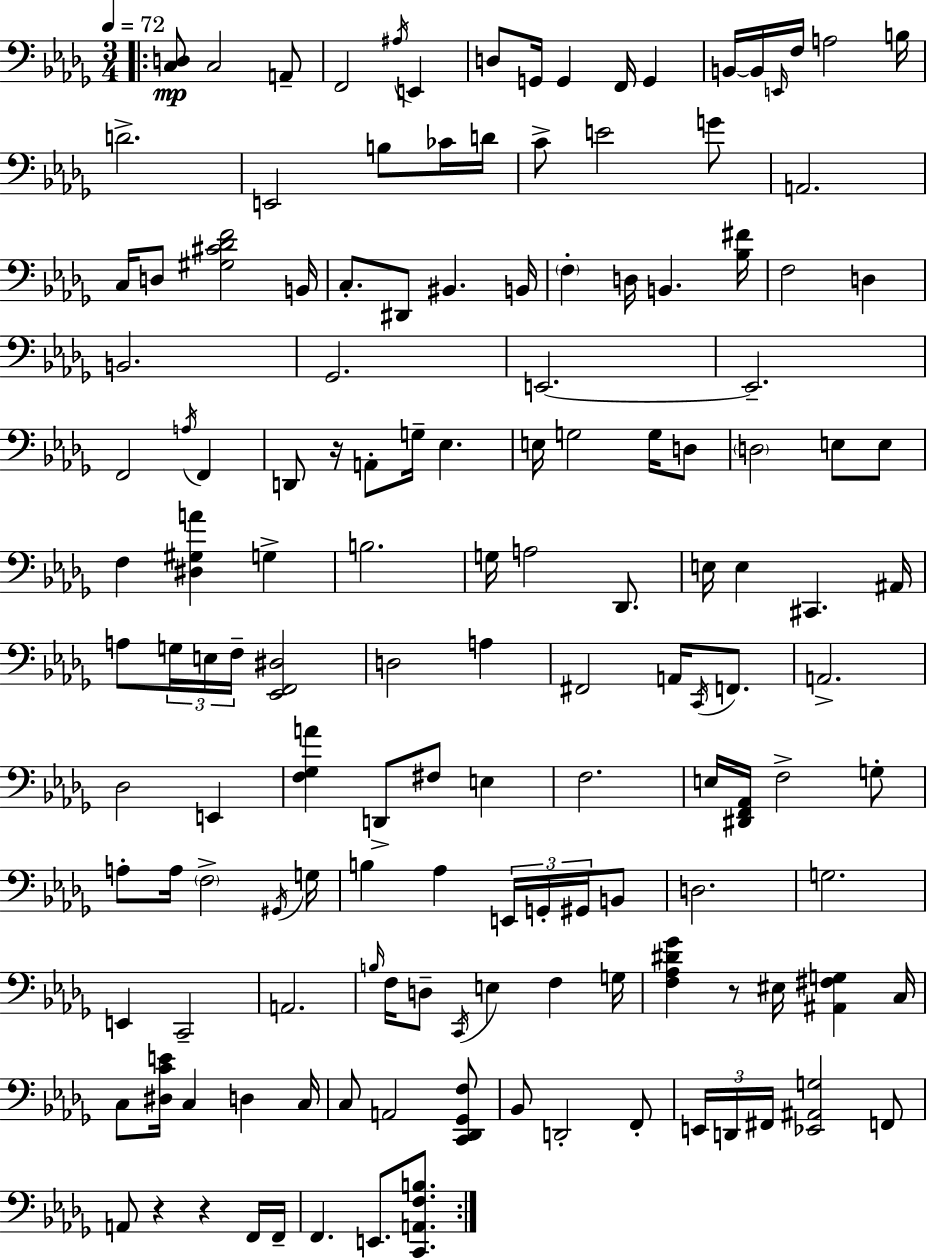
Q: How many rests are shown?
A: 4